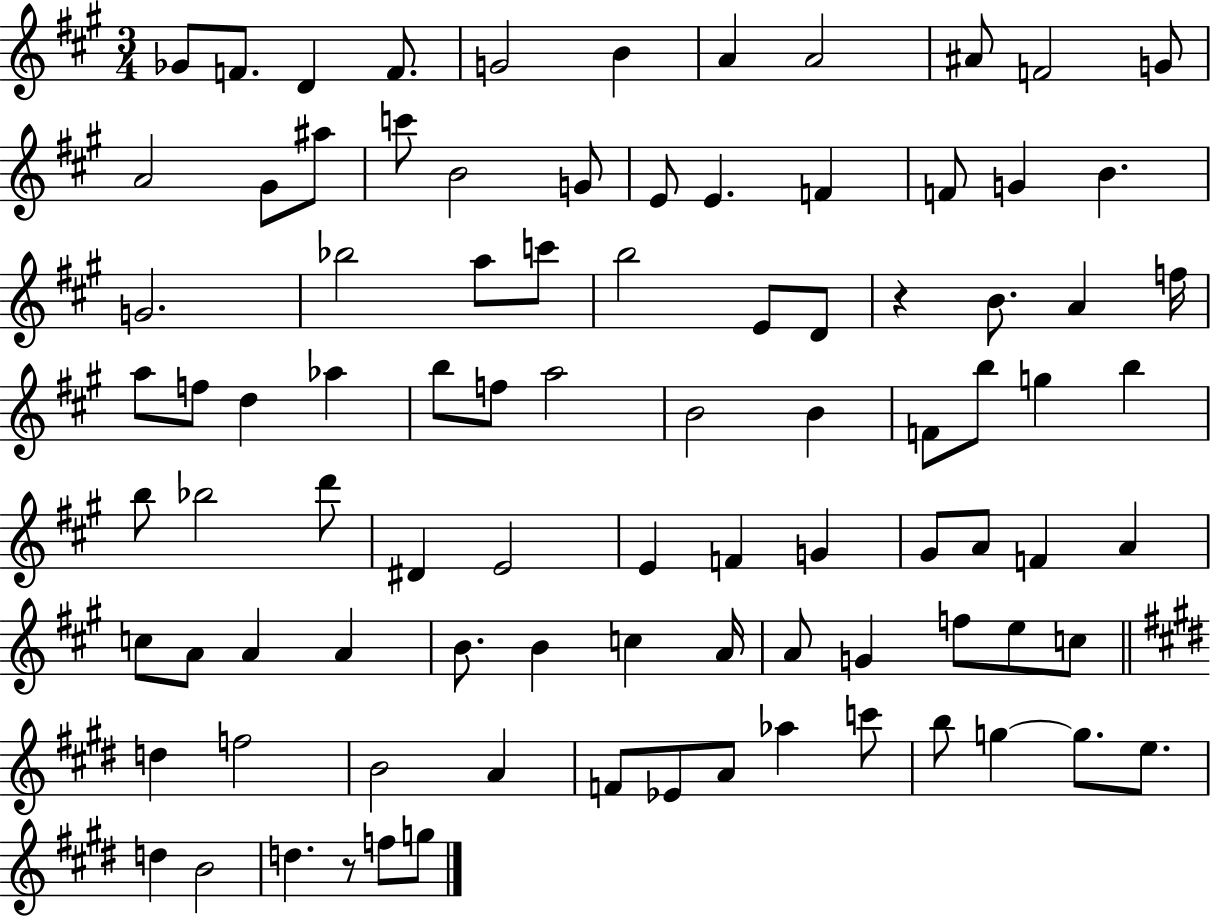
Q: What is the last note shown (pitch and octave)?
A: G5